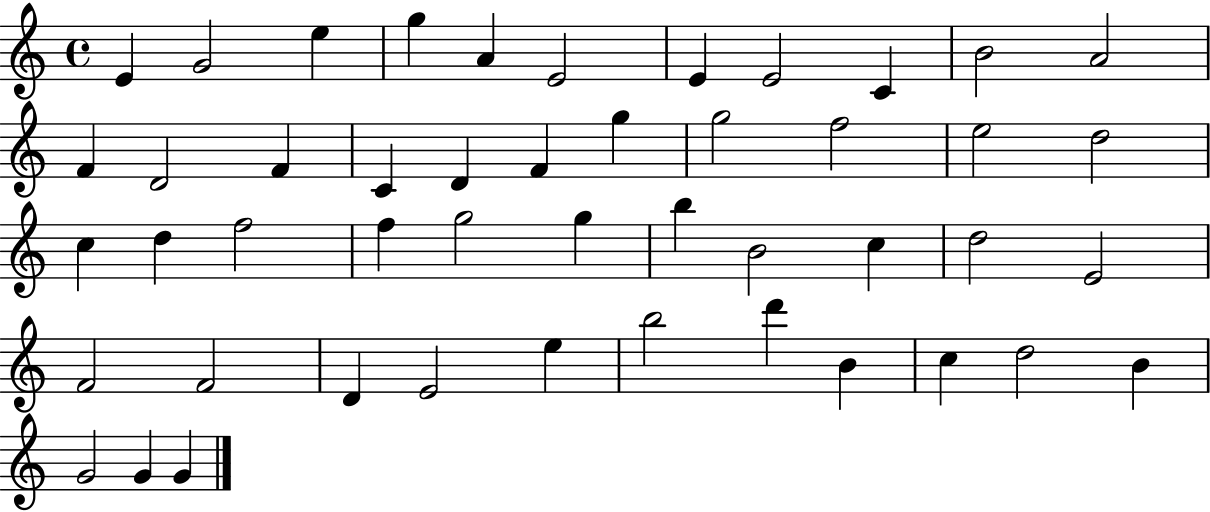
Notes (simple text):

E4/q G4/h E5/q G5/q A4/q E4/h E4/q E4/h C4/q B4/h A4/h F4/q D4/h F4/q C4/q D4/q F4/q G5/q G5/h F5/h E5/h D5/h C5/q D5/q F5/h F5/q G5/h G5/q B5/q B4/h C5/q D5/h E4/h F4/h F4/h D4/q E4/h E5/q B5/h D6/q B4/q C5/q D5/h B4/q G4/h G4/q G4/q